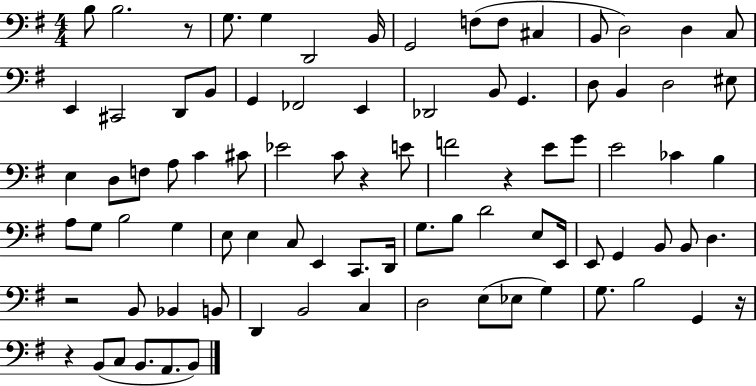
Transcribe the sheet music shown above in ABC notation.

X:1
T:
M:4/4
L:1/8
K:G clef=bass
B, B,6 z | G,3/2 G,2 D,,4 B,,/2 | G,,4 (=F, =F, ^C,2 | B,, D,4) D,2 C, |
E,,2 ^C,,4 D,, B,, | G,,2 _F,,4 E,,2 | _D,,4 B,, G,,3 | D, B,,2 D,4 ^E, |
E,2 D, =F, A, C2 ^C | _E4 C z2 =E | =F4 z2 E G | E4 _C2 B,2 |
A, G, B,4 G,2 | E, E,2 C, E,,2 C,,3/2 D,,/2 | G,3/2 B, D4 E, E,,/2 | E,, G,,2 B,, B,, D,3 |
z4 B,, _B,,2 =B,, | D,,2 B,,4 C,2 | D,4 (E, _E, G,2) | G,3/2 B,4 G,,2 z/2 |
z2 (B,, C, B,,3/2 A,,3/2 B,,) |]